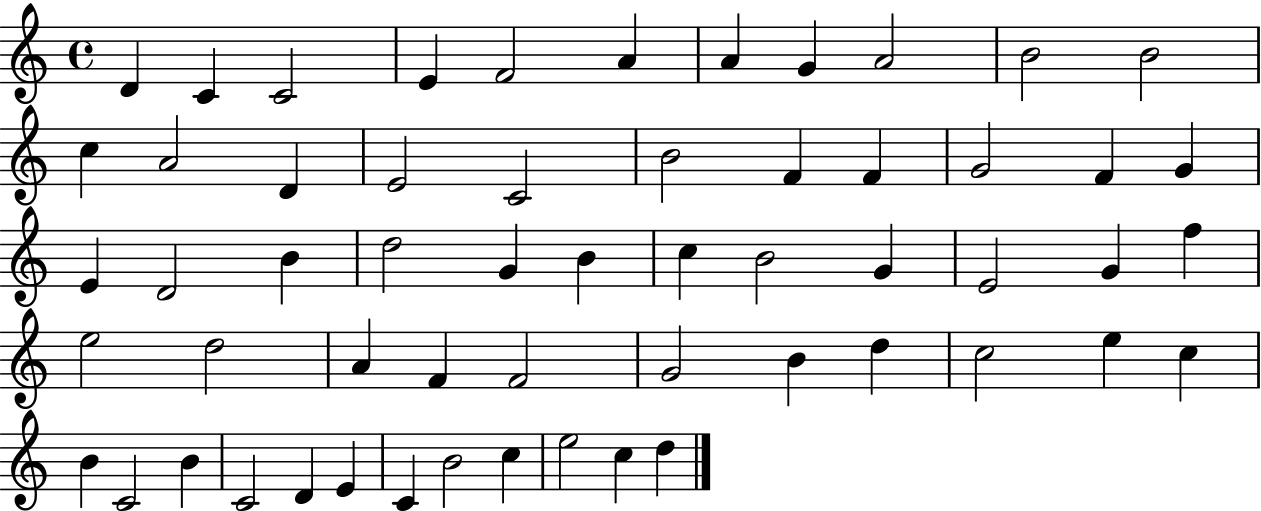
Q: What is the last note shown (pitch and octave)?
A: D5